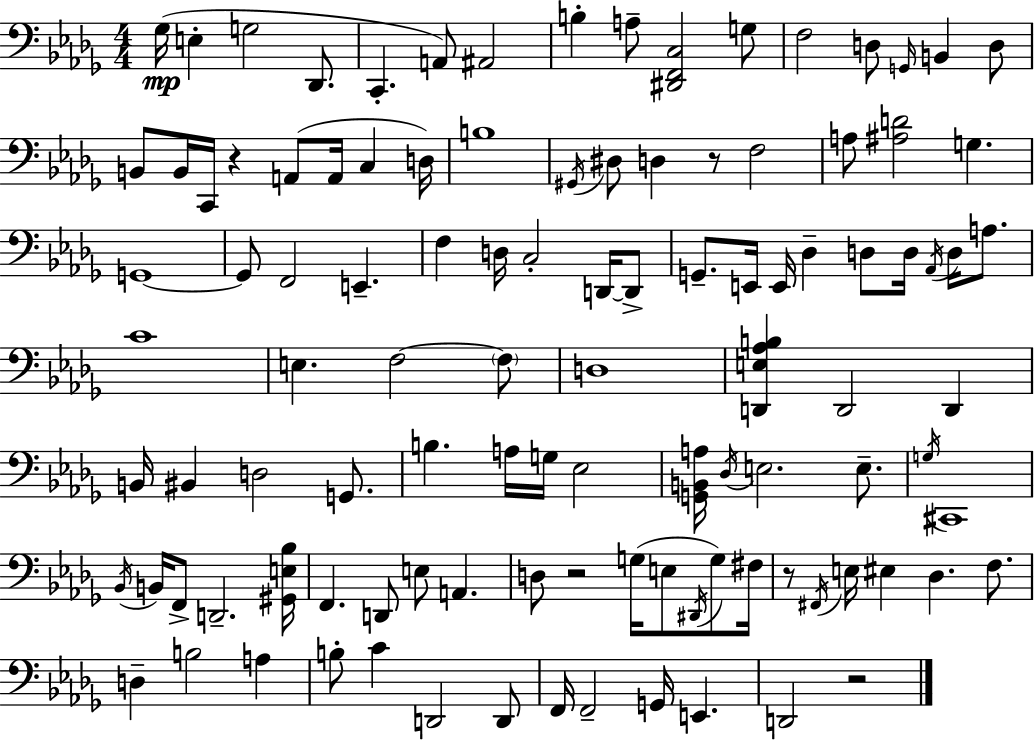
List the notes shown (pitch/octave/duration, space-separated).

Gb3/s E3/q G3/h Db2/e. C2/q. A2/e A#2/h B3/q A3/e [D#2,F2,C3]/h G3/e F3/h D3/e {G2/s} B2/q D3/e B2/e B2/s C2/s R/q A2/e A2/s C3/q D3/s B3/w {G#2/s} D#3/e D3/q R/e F3/h A3/e [A#3,D4]/h G3/q. G2/w G2/e F2/h E2/q. F3/q D3/s C3/h D2/s D2/e G2/e. E2/s E2/s Db3/q D3/e D3/s {Ab2/s} D3/s A3/e. C4/w E3/q. F3/h F3/e D3/w [D2,E3,Ab3,B3]/q D2/h D2/q B2/s B#2/q D3/h G2/e. B3/q. A3/s G3/s Eb3/h [G2,B2,A3]/s {Db3/s} E3/h. E3/e. {G3/s} C#2/w {Bb2/s} B2/s F2/e D2/h. [G#2,E3,Bb3]/s F2/q. D2/e E3/e A2/q. D3/e R/h G3/s E3/e {D#2/s} G3/e F#3/s R/e {F#2/s} E3/s E#3/q Db3/q. F3/e. D3/q B3/h A3/q B3/e C4/q D2/h D2/e F2/s F2/h G2/s E2/q. D2/h R/h